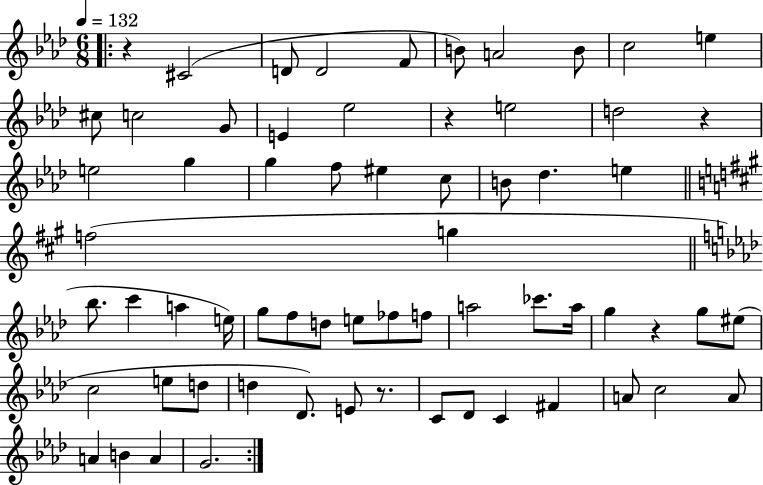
X:1
T:
M:6/8
L:1/8
Q:1/4=132
K:Ab
|: z2 (^C4 | =D =D4 F | =B) =A4 =B | c4 =e2 |
^c =c4 G | =E2 _e4 | z2 =e4 | =d4 z2 |
=e4 g2 | g2 f ^e2 c | =B d3 =e2 ||
K:A
(=f4 =g2 ||
K:Fm
b3/2 c'2 =a2 =e/2) | g f =d =e _f =f | =a4 _c'3/2 =a/2 | g2 z2 g (^e |
c4 =e =d | =d2 _D3/2) =E z3/2 | C D C2 ^F2 | =A c4 =A |
=A2 =B2 =A2 | G6 :|